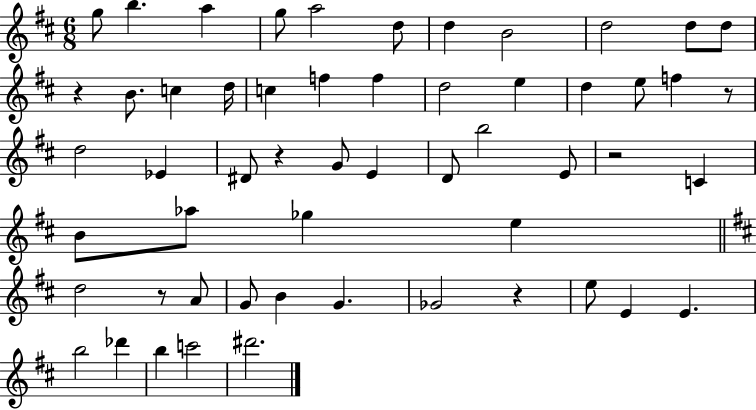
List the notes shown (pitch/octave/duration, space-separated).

G5/e B5/q. A5/q G5/e A5/h D5/e D5/q B4/h D5/h D5/e D5/e R/q B4/e. C5/q D5/s C5/q F5/q F5/q D5/h E5/q D5/q E5/e F5/q R/e D5/h Eb4/q D#4/e R/q G4/e E4/q D4/e B5/h E4/e R/h C4/q B4/e Ab5/e Gb5/q E5/q D5/h R/e A4/e G4/e B4/q G4/q. Gb4/h R/q E5/e E4/q E4/q. B5/h Db6/q B5/q C6/h D#6/h.